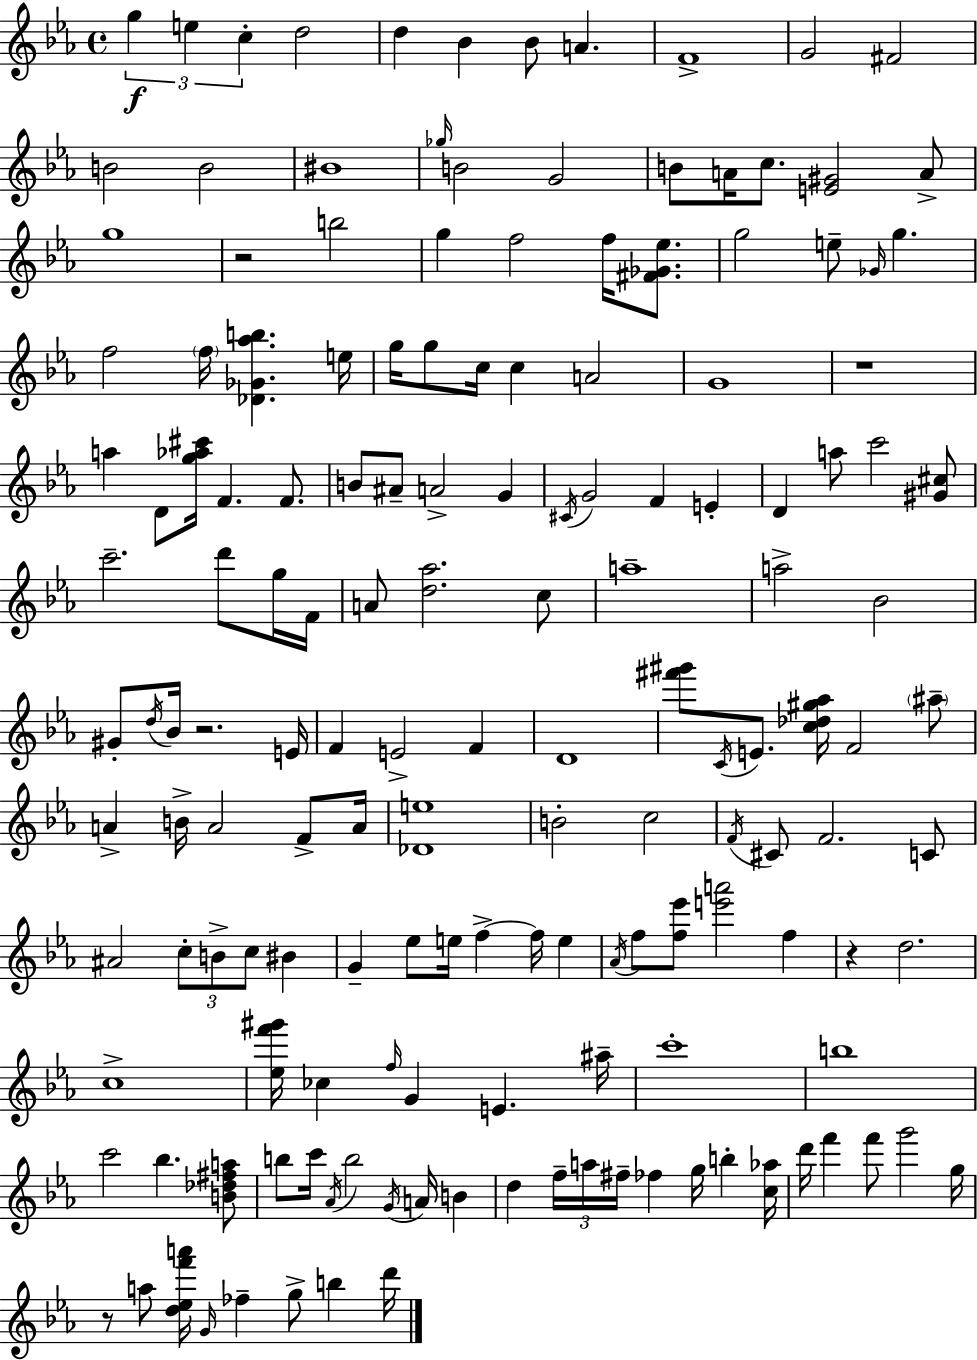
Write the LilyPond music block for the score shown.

{
  \clef treble
  \time 4/4
  \defaultTimeSignature
  \key c \minor
  \tuplet 3/2 { g''4\f e''4 c''4-. } d''2 | d''4 bes'4 bes'8 a'4. | f'1-> | g'2 fis'2 | \break b'2 b'2 | bis'1 | \grace { ges''16 } b'2 g'2 | b'8 a'16 c''8. <e' gis'>2 a'8-> | \break g''1 | r2 b''2 | g''4 f''2 f''16 <fis' ges' ees''>8. | g''2 e''8-- \grace { ges'16 } g''4. | \break f''2 \parenthesize f''16 <des' ges' aes'' b''>4. e''16 | g''16 g''8 c''16 c''4 a'2 | g'1 | r1 | \break a''4 d'8 <g'' aes'' cis'''>16 f'4. f'8. | b'8 ais'8-- a'2-> g'4 | \acciaccatura { cis'16 } g'2 f'4 e'4-. | d'4 a''8 c'''2 <gis' cis''>8 | \break c'''2.-- d'''8 g''16 f'16 | a'8 <d'' aes''>2. c''8 | a''1-- | a''2-> bes'2 | \break gis'8-. \acciaccatura { d''16 } bes'16 r2. e'16 | f'4 e'2-> f'4 | d'1 | <fis''' gis'''>8 \acciaccatura { c'16 } e'8. <c'' des'' gis'' aes''>16 f'2 \parenthesize ais''8-- | \break a'4-> b'16-> a'2 f'8-> a'16 | <des' e''>1 | b'2-. c''2 | \acciaccatura { f'16 } cis'8 f'2. c'8 | \break ais'2 \tuplet 3/2 { c''8-. b'8-> c''8 } bis'4 | g'4-- ees''8 e''16 f''4->~ f''16 e''4 | \acciaccatura { aes'16 } f''8 <f'' ees'''>8 <e''' a'''>2 f''4 | r4 d''2. | \break c''1-> | <ees'' f''' gis'''>16 ces''4 \grace { f''16 } g'4 e'4. ais''16-- | c'''1-. | b''1 | \break c'''2 bes''4. <b' des'' fis'' a''>8 | b''8 c'''16 \acciaccatura { aes'16 } b''2 \acciaccatura { g'16 } a'16 b'4 | d''4 \tuplet 3/2 { f''16-- a''16 fis''16-- } fes''4 g''16 b''4-. <c'' aes''>16 | d'''16 f'''4 f'''8 g'''2 g''16 | \break r8 a''8 <d'' ees'' f''' a'''>16 \grace { g'16 } fes''4-- g''8-> b''4 d'''16 | \bar "|."
}